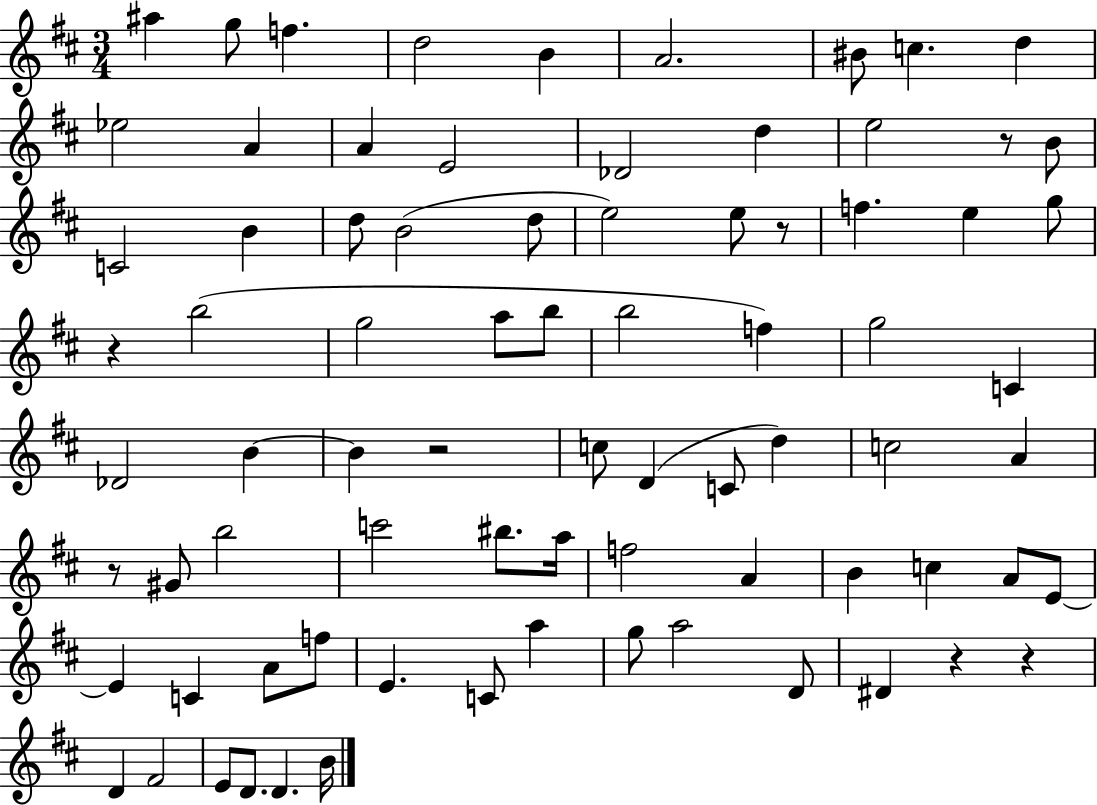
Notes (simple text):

A#5/q G5/e F5/q. D5/h B4/q A4/h. B#4/e C5/q. D5/q Eb5/h A4/q A4/q E4/h Db4/h D5/q E5/h R/e B4/e C4/h B4/q D5/e B4/h D5/e E5/h E5/e R/e F5/q. E5/q G5/e R/q B5/h G5/h A5/e B5/e B5/h F5/q G5/h C4/q Db4/h B4/q B4/q R/h C5/e D4/q C4/e D5/q C5/h A4/q R/e G#4/e B5/h C6/h B#5/e. A5/s F5/h A4/q B4/q C5/q A4/e E4/e E4/q C4/q A4/e F5/e E4/q. C4/e A5/q G5/e A5/h D4/e D#4/q R/q R/q D4/q F#4/h E4/e D4/e. D4/q. B4/s